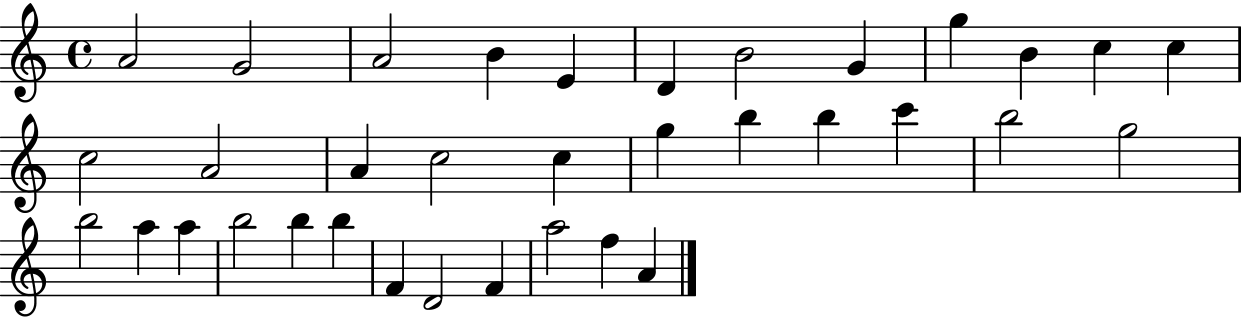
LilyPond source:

{
  \clef treble
  \time 4/4
  \defaultTimeSignature
  \key c \major
  a'2 g'2 | a'2 b'4 e'4 | d'4 b'2 g'4 | g''4 b'4 c''4 c''4 | \break c''2 a'2 | a'4 c''2 c''4 | g''4 b''4 b''4 c'''4 | b''2 g''2 | \break b''2 a''4 a''4 | b''2 b''4 b''4 | f'4 d'2 f'4 | a''2 f''4 a'4 | \break \bar "|."
}